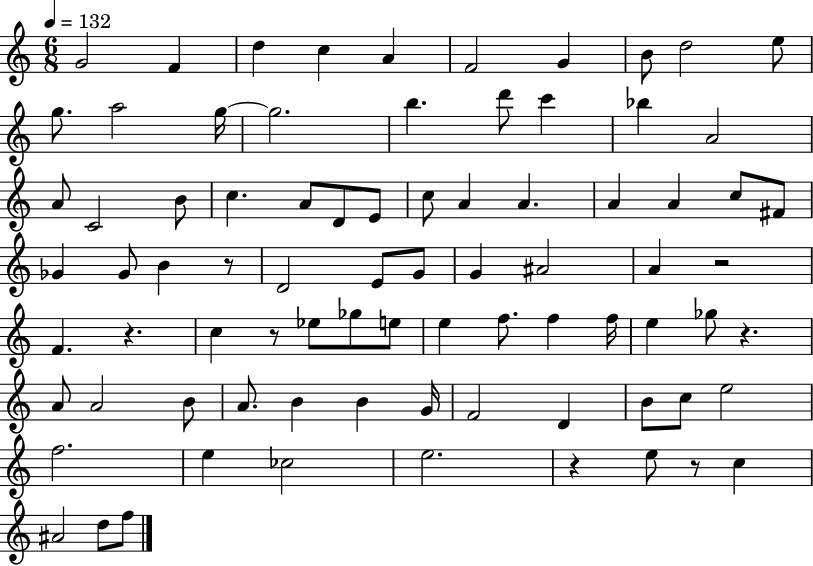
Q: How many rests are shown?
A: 7